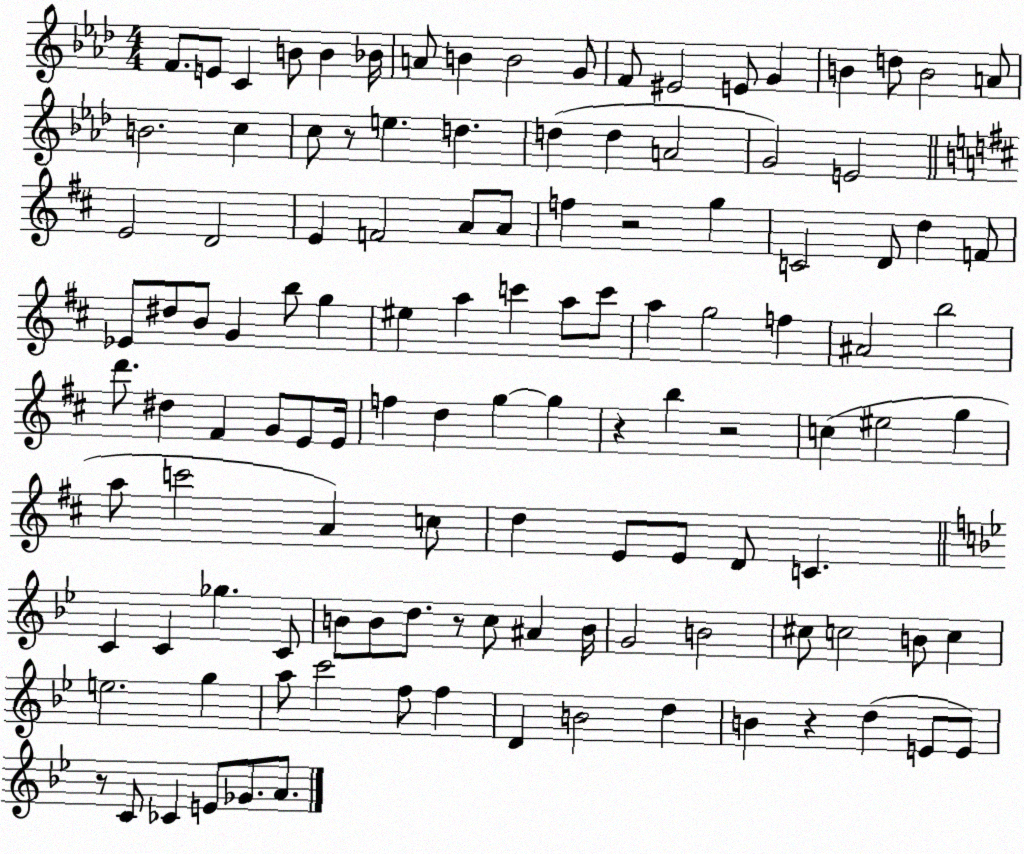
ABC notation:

X:1
T:
M:4/4
L:1/8
K:Ab
F3/2 =E C2 =B =B2 _B/2 | =A =B2 =B4 G | F ^E4 =E G2 | =B2 =d =B4 =A |
=B6 c2 | c z =e3 =d3 | (=d2 =d2 =A4 | G4) =E4 ||
K:D
E4 D4 | E2 =F4 A A | =f2 z4 g2 | =C4 D d2 =F |
_E ^d B G2 b g2 | ^e2 a2 =c'2 a =c' | a2 g4 =f2 | ^A4 b4 |
d'3/2 ^d2 F2 G E E/2 | =f2 d2 g2- g2 | z2 b2 z4 | (=c2 ^e4 g2 |
a =c'4 A2) =c | d2 E E D =C3 ||
K:Bb
C2 C2 _g3 C | =B =B d3/2 z c ^A2 =B/2 | G4 =B4 | ^c =c4 =B =c2 |
=e6 g2 | a c'4 f f2 | D2 =B4 d2 | =B2 z2 (d2 =E =E) |
z C _C2 =E _G3/2 A3/2 |]